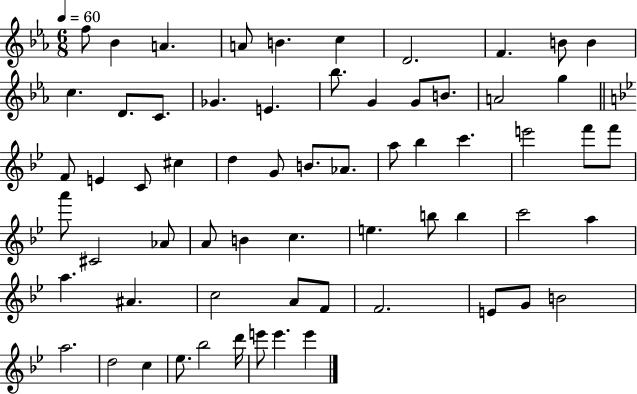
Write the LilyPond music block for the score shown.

{
  \clef treble
  \numericTimeSignature
  \time 6/8
  \key ees \major
  \tempo 4 = 60
  f''8 bes'4 a'4. | a'8 b'4. c''4 | d'2. | f'4. b'8 b'4 | \break c''4. d'8. c'8. | ges'4. e'4. | bes''8. g'4 g'8 b'8. | a'2 g''4 | \break \bar "||" \break \key bes \major f'8 e'4 c'8 cis''4 | d''4 g'8 b'8. aes'8. | a''8 bes''4 c'''4. | e'''2 f'''8 f'''8 | \break a'''8 cis'2 aes'8 | a'8 b'4 c''4. | e''4. b''8 b''4 | c'''2 a''4 | \break a''4. ais'4. | c''2 a'8 f'8 | f'2. | e'8 g'8 b'2 | \break a''2. | d''2 c''4 | ees''8. bes''2 d'''16 | e'''8 e'''4. e'''4 | \break \bar "|."
}